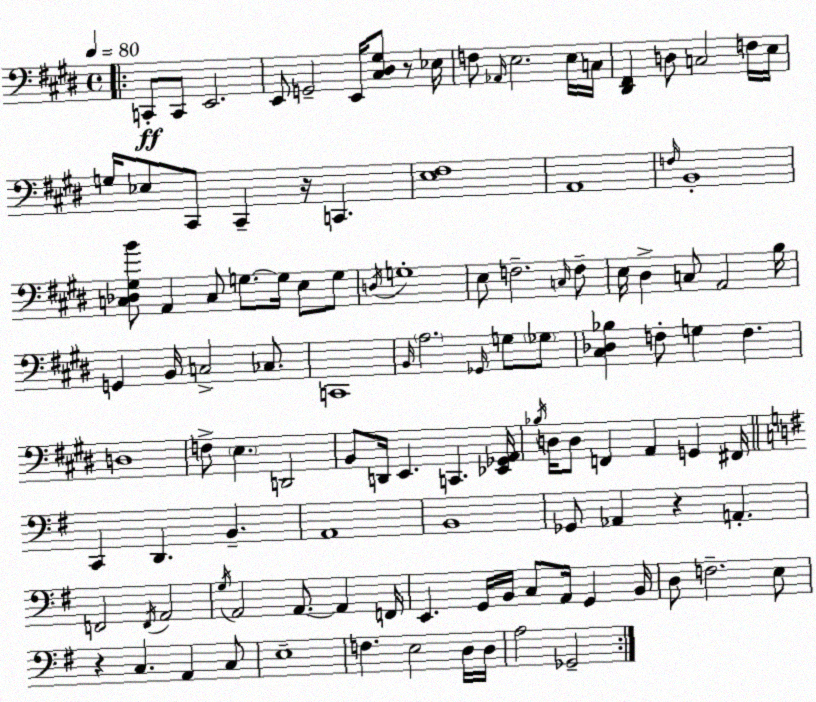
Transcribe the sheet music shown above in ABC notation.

X:1
T:
M:C
L:1/8
Q:1/4=80
K:E clef=bass
|: !ff!.=C,, =C,, E,,6 | E,, !tenuto!=G,,4 E,,/2 [C,D,^G,] z _E,/2 | =F, {_A,,/2} E,6 E,/2 =C,/2 | [D,,F,,]2 =D, =C,4 =F,/2 E,/2 |
=G,/2 _E, C,, !tenuto!C,,2 z/2 =C,,3 | [E,F,]8 | A,,8 | {=F,/2} .B,,8 |
[=C,_D,G,B] A,,2 =C, =G,3/2- =G,/2 E, =G, | {/=D,/2} .=G,8 | E, !tenuto!=F,6 {=C,/2} !tenuto!=F, | E,/2 !accent!D,2 =C, A,,4 B,/2 |
=G,,2 B,,/2 !accent!=C,4 _C,3/2 | =C,,8 | {B,,/2} A,6 {_G,,/2} =G, _G, | [C,_D,_B,]2 .=F, =G,2 =F,3 |
=D,8 | !accent!=F, E,3 =D,,4 | B,, =D,,/2 E,,3 =C,,3 [_E,,_G,,A,,]/2 | {/_B,/2} =D,/2 =D, =F,,2 A,,2 =G,,2 ^F,,/2 ||
K:G clef=bass
C,,2 D,,3 !tenuto!B,,3 | A,,8 | B,,8 | _G,, _A,,2 z2 .=A,,3 |
=F,,4 {/=F,,/2} A,,4 | {/G,/2} A,,4 A,,3/2- A,,2 =F,,/2 | E,,3 G,,/2 B,,/2 C, A,,/2 G,,2 B,,/2 | D, !tenuto!=F,6 E, |
z2 C,3 A,,2 C, | !tenuto!E,8 | =F,3 E,4 D,/2 D,/2 | A,4 !tenuto!_G,,4 :|